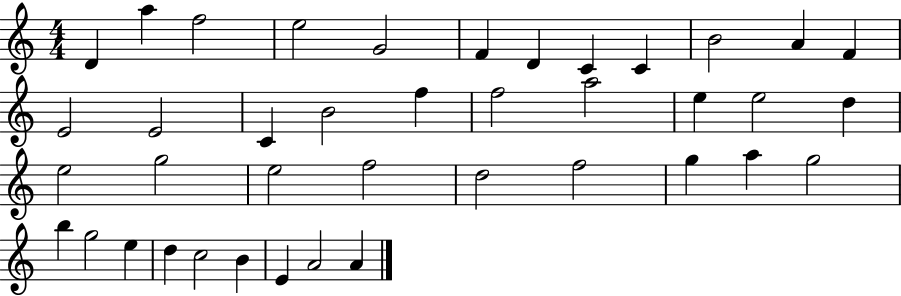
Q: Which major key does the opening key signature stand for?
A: C major